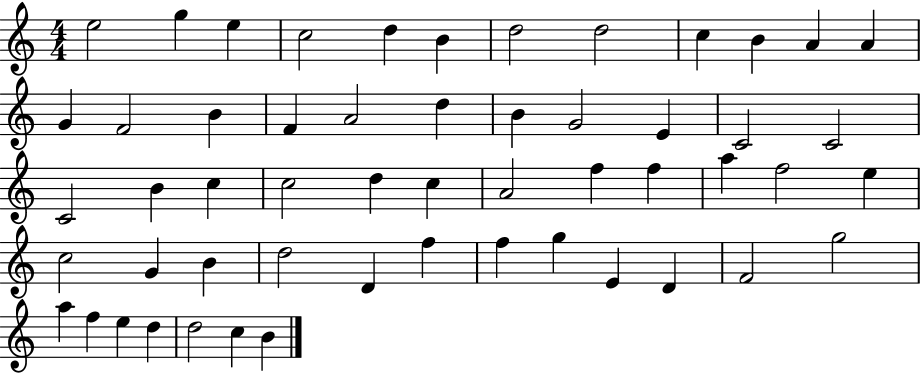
X:1
T:
M:4/4
L:1/8
K:C
e4 g2 e2 | c4 d2 B2 | d4 d4 | c2 B2 A2 A2 |
G2 F4 B2 | F2 A4 d2 | B2 G4 E2 | C4 C4 |
C4 B2 c2 | c4 d2 c2 | A4 f2 f2 | a2 f4 e2 |
c4 G2 B2 | d4 D2 f2 | f2 g2 E2 D2 | F4 g4 |
a2 f2 e2 d2 | d4 c2 B2 |]